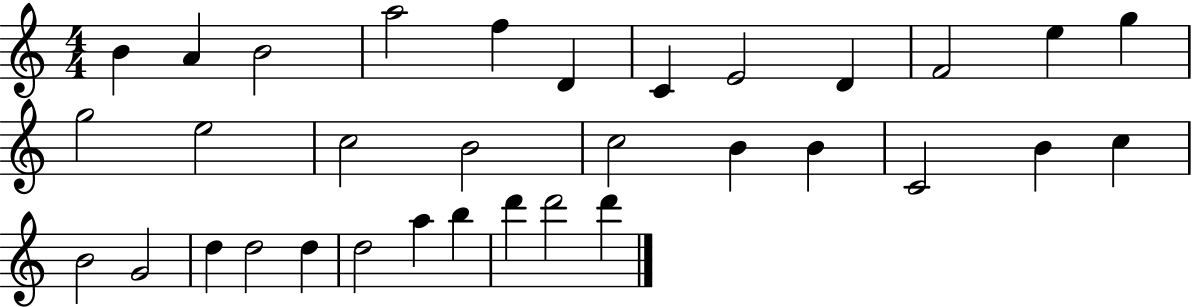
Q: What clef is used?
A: treble